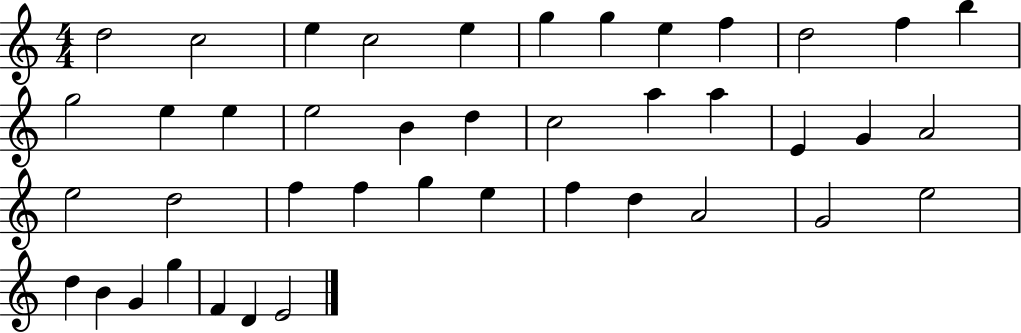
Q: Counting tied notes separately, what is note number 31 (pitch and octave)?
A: F5